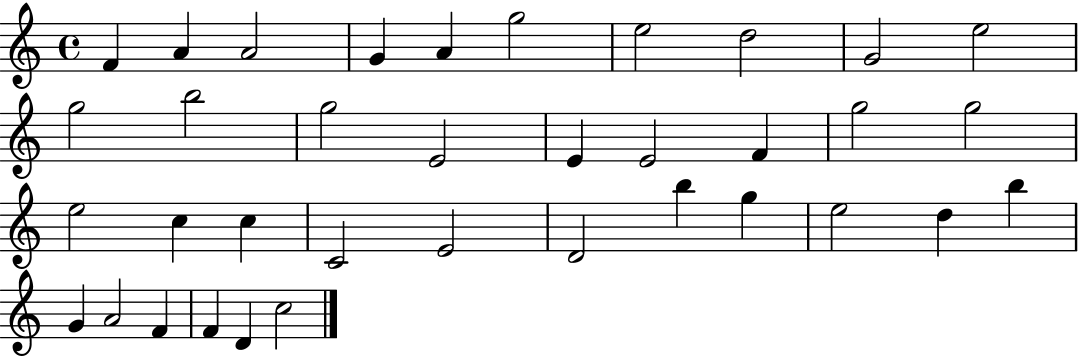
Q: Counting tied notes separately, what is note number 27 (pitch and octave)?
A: G5